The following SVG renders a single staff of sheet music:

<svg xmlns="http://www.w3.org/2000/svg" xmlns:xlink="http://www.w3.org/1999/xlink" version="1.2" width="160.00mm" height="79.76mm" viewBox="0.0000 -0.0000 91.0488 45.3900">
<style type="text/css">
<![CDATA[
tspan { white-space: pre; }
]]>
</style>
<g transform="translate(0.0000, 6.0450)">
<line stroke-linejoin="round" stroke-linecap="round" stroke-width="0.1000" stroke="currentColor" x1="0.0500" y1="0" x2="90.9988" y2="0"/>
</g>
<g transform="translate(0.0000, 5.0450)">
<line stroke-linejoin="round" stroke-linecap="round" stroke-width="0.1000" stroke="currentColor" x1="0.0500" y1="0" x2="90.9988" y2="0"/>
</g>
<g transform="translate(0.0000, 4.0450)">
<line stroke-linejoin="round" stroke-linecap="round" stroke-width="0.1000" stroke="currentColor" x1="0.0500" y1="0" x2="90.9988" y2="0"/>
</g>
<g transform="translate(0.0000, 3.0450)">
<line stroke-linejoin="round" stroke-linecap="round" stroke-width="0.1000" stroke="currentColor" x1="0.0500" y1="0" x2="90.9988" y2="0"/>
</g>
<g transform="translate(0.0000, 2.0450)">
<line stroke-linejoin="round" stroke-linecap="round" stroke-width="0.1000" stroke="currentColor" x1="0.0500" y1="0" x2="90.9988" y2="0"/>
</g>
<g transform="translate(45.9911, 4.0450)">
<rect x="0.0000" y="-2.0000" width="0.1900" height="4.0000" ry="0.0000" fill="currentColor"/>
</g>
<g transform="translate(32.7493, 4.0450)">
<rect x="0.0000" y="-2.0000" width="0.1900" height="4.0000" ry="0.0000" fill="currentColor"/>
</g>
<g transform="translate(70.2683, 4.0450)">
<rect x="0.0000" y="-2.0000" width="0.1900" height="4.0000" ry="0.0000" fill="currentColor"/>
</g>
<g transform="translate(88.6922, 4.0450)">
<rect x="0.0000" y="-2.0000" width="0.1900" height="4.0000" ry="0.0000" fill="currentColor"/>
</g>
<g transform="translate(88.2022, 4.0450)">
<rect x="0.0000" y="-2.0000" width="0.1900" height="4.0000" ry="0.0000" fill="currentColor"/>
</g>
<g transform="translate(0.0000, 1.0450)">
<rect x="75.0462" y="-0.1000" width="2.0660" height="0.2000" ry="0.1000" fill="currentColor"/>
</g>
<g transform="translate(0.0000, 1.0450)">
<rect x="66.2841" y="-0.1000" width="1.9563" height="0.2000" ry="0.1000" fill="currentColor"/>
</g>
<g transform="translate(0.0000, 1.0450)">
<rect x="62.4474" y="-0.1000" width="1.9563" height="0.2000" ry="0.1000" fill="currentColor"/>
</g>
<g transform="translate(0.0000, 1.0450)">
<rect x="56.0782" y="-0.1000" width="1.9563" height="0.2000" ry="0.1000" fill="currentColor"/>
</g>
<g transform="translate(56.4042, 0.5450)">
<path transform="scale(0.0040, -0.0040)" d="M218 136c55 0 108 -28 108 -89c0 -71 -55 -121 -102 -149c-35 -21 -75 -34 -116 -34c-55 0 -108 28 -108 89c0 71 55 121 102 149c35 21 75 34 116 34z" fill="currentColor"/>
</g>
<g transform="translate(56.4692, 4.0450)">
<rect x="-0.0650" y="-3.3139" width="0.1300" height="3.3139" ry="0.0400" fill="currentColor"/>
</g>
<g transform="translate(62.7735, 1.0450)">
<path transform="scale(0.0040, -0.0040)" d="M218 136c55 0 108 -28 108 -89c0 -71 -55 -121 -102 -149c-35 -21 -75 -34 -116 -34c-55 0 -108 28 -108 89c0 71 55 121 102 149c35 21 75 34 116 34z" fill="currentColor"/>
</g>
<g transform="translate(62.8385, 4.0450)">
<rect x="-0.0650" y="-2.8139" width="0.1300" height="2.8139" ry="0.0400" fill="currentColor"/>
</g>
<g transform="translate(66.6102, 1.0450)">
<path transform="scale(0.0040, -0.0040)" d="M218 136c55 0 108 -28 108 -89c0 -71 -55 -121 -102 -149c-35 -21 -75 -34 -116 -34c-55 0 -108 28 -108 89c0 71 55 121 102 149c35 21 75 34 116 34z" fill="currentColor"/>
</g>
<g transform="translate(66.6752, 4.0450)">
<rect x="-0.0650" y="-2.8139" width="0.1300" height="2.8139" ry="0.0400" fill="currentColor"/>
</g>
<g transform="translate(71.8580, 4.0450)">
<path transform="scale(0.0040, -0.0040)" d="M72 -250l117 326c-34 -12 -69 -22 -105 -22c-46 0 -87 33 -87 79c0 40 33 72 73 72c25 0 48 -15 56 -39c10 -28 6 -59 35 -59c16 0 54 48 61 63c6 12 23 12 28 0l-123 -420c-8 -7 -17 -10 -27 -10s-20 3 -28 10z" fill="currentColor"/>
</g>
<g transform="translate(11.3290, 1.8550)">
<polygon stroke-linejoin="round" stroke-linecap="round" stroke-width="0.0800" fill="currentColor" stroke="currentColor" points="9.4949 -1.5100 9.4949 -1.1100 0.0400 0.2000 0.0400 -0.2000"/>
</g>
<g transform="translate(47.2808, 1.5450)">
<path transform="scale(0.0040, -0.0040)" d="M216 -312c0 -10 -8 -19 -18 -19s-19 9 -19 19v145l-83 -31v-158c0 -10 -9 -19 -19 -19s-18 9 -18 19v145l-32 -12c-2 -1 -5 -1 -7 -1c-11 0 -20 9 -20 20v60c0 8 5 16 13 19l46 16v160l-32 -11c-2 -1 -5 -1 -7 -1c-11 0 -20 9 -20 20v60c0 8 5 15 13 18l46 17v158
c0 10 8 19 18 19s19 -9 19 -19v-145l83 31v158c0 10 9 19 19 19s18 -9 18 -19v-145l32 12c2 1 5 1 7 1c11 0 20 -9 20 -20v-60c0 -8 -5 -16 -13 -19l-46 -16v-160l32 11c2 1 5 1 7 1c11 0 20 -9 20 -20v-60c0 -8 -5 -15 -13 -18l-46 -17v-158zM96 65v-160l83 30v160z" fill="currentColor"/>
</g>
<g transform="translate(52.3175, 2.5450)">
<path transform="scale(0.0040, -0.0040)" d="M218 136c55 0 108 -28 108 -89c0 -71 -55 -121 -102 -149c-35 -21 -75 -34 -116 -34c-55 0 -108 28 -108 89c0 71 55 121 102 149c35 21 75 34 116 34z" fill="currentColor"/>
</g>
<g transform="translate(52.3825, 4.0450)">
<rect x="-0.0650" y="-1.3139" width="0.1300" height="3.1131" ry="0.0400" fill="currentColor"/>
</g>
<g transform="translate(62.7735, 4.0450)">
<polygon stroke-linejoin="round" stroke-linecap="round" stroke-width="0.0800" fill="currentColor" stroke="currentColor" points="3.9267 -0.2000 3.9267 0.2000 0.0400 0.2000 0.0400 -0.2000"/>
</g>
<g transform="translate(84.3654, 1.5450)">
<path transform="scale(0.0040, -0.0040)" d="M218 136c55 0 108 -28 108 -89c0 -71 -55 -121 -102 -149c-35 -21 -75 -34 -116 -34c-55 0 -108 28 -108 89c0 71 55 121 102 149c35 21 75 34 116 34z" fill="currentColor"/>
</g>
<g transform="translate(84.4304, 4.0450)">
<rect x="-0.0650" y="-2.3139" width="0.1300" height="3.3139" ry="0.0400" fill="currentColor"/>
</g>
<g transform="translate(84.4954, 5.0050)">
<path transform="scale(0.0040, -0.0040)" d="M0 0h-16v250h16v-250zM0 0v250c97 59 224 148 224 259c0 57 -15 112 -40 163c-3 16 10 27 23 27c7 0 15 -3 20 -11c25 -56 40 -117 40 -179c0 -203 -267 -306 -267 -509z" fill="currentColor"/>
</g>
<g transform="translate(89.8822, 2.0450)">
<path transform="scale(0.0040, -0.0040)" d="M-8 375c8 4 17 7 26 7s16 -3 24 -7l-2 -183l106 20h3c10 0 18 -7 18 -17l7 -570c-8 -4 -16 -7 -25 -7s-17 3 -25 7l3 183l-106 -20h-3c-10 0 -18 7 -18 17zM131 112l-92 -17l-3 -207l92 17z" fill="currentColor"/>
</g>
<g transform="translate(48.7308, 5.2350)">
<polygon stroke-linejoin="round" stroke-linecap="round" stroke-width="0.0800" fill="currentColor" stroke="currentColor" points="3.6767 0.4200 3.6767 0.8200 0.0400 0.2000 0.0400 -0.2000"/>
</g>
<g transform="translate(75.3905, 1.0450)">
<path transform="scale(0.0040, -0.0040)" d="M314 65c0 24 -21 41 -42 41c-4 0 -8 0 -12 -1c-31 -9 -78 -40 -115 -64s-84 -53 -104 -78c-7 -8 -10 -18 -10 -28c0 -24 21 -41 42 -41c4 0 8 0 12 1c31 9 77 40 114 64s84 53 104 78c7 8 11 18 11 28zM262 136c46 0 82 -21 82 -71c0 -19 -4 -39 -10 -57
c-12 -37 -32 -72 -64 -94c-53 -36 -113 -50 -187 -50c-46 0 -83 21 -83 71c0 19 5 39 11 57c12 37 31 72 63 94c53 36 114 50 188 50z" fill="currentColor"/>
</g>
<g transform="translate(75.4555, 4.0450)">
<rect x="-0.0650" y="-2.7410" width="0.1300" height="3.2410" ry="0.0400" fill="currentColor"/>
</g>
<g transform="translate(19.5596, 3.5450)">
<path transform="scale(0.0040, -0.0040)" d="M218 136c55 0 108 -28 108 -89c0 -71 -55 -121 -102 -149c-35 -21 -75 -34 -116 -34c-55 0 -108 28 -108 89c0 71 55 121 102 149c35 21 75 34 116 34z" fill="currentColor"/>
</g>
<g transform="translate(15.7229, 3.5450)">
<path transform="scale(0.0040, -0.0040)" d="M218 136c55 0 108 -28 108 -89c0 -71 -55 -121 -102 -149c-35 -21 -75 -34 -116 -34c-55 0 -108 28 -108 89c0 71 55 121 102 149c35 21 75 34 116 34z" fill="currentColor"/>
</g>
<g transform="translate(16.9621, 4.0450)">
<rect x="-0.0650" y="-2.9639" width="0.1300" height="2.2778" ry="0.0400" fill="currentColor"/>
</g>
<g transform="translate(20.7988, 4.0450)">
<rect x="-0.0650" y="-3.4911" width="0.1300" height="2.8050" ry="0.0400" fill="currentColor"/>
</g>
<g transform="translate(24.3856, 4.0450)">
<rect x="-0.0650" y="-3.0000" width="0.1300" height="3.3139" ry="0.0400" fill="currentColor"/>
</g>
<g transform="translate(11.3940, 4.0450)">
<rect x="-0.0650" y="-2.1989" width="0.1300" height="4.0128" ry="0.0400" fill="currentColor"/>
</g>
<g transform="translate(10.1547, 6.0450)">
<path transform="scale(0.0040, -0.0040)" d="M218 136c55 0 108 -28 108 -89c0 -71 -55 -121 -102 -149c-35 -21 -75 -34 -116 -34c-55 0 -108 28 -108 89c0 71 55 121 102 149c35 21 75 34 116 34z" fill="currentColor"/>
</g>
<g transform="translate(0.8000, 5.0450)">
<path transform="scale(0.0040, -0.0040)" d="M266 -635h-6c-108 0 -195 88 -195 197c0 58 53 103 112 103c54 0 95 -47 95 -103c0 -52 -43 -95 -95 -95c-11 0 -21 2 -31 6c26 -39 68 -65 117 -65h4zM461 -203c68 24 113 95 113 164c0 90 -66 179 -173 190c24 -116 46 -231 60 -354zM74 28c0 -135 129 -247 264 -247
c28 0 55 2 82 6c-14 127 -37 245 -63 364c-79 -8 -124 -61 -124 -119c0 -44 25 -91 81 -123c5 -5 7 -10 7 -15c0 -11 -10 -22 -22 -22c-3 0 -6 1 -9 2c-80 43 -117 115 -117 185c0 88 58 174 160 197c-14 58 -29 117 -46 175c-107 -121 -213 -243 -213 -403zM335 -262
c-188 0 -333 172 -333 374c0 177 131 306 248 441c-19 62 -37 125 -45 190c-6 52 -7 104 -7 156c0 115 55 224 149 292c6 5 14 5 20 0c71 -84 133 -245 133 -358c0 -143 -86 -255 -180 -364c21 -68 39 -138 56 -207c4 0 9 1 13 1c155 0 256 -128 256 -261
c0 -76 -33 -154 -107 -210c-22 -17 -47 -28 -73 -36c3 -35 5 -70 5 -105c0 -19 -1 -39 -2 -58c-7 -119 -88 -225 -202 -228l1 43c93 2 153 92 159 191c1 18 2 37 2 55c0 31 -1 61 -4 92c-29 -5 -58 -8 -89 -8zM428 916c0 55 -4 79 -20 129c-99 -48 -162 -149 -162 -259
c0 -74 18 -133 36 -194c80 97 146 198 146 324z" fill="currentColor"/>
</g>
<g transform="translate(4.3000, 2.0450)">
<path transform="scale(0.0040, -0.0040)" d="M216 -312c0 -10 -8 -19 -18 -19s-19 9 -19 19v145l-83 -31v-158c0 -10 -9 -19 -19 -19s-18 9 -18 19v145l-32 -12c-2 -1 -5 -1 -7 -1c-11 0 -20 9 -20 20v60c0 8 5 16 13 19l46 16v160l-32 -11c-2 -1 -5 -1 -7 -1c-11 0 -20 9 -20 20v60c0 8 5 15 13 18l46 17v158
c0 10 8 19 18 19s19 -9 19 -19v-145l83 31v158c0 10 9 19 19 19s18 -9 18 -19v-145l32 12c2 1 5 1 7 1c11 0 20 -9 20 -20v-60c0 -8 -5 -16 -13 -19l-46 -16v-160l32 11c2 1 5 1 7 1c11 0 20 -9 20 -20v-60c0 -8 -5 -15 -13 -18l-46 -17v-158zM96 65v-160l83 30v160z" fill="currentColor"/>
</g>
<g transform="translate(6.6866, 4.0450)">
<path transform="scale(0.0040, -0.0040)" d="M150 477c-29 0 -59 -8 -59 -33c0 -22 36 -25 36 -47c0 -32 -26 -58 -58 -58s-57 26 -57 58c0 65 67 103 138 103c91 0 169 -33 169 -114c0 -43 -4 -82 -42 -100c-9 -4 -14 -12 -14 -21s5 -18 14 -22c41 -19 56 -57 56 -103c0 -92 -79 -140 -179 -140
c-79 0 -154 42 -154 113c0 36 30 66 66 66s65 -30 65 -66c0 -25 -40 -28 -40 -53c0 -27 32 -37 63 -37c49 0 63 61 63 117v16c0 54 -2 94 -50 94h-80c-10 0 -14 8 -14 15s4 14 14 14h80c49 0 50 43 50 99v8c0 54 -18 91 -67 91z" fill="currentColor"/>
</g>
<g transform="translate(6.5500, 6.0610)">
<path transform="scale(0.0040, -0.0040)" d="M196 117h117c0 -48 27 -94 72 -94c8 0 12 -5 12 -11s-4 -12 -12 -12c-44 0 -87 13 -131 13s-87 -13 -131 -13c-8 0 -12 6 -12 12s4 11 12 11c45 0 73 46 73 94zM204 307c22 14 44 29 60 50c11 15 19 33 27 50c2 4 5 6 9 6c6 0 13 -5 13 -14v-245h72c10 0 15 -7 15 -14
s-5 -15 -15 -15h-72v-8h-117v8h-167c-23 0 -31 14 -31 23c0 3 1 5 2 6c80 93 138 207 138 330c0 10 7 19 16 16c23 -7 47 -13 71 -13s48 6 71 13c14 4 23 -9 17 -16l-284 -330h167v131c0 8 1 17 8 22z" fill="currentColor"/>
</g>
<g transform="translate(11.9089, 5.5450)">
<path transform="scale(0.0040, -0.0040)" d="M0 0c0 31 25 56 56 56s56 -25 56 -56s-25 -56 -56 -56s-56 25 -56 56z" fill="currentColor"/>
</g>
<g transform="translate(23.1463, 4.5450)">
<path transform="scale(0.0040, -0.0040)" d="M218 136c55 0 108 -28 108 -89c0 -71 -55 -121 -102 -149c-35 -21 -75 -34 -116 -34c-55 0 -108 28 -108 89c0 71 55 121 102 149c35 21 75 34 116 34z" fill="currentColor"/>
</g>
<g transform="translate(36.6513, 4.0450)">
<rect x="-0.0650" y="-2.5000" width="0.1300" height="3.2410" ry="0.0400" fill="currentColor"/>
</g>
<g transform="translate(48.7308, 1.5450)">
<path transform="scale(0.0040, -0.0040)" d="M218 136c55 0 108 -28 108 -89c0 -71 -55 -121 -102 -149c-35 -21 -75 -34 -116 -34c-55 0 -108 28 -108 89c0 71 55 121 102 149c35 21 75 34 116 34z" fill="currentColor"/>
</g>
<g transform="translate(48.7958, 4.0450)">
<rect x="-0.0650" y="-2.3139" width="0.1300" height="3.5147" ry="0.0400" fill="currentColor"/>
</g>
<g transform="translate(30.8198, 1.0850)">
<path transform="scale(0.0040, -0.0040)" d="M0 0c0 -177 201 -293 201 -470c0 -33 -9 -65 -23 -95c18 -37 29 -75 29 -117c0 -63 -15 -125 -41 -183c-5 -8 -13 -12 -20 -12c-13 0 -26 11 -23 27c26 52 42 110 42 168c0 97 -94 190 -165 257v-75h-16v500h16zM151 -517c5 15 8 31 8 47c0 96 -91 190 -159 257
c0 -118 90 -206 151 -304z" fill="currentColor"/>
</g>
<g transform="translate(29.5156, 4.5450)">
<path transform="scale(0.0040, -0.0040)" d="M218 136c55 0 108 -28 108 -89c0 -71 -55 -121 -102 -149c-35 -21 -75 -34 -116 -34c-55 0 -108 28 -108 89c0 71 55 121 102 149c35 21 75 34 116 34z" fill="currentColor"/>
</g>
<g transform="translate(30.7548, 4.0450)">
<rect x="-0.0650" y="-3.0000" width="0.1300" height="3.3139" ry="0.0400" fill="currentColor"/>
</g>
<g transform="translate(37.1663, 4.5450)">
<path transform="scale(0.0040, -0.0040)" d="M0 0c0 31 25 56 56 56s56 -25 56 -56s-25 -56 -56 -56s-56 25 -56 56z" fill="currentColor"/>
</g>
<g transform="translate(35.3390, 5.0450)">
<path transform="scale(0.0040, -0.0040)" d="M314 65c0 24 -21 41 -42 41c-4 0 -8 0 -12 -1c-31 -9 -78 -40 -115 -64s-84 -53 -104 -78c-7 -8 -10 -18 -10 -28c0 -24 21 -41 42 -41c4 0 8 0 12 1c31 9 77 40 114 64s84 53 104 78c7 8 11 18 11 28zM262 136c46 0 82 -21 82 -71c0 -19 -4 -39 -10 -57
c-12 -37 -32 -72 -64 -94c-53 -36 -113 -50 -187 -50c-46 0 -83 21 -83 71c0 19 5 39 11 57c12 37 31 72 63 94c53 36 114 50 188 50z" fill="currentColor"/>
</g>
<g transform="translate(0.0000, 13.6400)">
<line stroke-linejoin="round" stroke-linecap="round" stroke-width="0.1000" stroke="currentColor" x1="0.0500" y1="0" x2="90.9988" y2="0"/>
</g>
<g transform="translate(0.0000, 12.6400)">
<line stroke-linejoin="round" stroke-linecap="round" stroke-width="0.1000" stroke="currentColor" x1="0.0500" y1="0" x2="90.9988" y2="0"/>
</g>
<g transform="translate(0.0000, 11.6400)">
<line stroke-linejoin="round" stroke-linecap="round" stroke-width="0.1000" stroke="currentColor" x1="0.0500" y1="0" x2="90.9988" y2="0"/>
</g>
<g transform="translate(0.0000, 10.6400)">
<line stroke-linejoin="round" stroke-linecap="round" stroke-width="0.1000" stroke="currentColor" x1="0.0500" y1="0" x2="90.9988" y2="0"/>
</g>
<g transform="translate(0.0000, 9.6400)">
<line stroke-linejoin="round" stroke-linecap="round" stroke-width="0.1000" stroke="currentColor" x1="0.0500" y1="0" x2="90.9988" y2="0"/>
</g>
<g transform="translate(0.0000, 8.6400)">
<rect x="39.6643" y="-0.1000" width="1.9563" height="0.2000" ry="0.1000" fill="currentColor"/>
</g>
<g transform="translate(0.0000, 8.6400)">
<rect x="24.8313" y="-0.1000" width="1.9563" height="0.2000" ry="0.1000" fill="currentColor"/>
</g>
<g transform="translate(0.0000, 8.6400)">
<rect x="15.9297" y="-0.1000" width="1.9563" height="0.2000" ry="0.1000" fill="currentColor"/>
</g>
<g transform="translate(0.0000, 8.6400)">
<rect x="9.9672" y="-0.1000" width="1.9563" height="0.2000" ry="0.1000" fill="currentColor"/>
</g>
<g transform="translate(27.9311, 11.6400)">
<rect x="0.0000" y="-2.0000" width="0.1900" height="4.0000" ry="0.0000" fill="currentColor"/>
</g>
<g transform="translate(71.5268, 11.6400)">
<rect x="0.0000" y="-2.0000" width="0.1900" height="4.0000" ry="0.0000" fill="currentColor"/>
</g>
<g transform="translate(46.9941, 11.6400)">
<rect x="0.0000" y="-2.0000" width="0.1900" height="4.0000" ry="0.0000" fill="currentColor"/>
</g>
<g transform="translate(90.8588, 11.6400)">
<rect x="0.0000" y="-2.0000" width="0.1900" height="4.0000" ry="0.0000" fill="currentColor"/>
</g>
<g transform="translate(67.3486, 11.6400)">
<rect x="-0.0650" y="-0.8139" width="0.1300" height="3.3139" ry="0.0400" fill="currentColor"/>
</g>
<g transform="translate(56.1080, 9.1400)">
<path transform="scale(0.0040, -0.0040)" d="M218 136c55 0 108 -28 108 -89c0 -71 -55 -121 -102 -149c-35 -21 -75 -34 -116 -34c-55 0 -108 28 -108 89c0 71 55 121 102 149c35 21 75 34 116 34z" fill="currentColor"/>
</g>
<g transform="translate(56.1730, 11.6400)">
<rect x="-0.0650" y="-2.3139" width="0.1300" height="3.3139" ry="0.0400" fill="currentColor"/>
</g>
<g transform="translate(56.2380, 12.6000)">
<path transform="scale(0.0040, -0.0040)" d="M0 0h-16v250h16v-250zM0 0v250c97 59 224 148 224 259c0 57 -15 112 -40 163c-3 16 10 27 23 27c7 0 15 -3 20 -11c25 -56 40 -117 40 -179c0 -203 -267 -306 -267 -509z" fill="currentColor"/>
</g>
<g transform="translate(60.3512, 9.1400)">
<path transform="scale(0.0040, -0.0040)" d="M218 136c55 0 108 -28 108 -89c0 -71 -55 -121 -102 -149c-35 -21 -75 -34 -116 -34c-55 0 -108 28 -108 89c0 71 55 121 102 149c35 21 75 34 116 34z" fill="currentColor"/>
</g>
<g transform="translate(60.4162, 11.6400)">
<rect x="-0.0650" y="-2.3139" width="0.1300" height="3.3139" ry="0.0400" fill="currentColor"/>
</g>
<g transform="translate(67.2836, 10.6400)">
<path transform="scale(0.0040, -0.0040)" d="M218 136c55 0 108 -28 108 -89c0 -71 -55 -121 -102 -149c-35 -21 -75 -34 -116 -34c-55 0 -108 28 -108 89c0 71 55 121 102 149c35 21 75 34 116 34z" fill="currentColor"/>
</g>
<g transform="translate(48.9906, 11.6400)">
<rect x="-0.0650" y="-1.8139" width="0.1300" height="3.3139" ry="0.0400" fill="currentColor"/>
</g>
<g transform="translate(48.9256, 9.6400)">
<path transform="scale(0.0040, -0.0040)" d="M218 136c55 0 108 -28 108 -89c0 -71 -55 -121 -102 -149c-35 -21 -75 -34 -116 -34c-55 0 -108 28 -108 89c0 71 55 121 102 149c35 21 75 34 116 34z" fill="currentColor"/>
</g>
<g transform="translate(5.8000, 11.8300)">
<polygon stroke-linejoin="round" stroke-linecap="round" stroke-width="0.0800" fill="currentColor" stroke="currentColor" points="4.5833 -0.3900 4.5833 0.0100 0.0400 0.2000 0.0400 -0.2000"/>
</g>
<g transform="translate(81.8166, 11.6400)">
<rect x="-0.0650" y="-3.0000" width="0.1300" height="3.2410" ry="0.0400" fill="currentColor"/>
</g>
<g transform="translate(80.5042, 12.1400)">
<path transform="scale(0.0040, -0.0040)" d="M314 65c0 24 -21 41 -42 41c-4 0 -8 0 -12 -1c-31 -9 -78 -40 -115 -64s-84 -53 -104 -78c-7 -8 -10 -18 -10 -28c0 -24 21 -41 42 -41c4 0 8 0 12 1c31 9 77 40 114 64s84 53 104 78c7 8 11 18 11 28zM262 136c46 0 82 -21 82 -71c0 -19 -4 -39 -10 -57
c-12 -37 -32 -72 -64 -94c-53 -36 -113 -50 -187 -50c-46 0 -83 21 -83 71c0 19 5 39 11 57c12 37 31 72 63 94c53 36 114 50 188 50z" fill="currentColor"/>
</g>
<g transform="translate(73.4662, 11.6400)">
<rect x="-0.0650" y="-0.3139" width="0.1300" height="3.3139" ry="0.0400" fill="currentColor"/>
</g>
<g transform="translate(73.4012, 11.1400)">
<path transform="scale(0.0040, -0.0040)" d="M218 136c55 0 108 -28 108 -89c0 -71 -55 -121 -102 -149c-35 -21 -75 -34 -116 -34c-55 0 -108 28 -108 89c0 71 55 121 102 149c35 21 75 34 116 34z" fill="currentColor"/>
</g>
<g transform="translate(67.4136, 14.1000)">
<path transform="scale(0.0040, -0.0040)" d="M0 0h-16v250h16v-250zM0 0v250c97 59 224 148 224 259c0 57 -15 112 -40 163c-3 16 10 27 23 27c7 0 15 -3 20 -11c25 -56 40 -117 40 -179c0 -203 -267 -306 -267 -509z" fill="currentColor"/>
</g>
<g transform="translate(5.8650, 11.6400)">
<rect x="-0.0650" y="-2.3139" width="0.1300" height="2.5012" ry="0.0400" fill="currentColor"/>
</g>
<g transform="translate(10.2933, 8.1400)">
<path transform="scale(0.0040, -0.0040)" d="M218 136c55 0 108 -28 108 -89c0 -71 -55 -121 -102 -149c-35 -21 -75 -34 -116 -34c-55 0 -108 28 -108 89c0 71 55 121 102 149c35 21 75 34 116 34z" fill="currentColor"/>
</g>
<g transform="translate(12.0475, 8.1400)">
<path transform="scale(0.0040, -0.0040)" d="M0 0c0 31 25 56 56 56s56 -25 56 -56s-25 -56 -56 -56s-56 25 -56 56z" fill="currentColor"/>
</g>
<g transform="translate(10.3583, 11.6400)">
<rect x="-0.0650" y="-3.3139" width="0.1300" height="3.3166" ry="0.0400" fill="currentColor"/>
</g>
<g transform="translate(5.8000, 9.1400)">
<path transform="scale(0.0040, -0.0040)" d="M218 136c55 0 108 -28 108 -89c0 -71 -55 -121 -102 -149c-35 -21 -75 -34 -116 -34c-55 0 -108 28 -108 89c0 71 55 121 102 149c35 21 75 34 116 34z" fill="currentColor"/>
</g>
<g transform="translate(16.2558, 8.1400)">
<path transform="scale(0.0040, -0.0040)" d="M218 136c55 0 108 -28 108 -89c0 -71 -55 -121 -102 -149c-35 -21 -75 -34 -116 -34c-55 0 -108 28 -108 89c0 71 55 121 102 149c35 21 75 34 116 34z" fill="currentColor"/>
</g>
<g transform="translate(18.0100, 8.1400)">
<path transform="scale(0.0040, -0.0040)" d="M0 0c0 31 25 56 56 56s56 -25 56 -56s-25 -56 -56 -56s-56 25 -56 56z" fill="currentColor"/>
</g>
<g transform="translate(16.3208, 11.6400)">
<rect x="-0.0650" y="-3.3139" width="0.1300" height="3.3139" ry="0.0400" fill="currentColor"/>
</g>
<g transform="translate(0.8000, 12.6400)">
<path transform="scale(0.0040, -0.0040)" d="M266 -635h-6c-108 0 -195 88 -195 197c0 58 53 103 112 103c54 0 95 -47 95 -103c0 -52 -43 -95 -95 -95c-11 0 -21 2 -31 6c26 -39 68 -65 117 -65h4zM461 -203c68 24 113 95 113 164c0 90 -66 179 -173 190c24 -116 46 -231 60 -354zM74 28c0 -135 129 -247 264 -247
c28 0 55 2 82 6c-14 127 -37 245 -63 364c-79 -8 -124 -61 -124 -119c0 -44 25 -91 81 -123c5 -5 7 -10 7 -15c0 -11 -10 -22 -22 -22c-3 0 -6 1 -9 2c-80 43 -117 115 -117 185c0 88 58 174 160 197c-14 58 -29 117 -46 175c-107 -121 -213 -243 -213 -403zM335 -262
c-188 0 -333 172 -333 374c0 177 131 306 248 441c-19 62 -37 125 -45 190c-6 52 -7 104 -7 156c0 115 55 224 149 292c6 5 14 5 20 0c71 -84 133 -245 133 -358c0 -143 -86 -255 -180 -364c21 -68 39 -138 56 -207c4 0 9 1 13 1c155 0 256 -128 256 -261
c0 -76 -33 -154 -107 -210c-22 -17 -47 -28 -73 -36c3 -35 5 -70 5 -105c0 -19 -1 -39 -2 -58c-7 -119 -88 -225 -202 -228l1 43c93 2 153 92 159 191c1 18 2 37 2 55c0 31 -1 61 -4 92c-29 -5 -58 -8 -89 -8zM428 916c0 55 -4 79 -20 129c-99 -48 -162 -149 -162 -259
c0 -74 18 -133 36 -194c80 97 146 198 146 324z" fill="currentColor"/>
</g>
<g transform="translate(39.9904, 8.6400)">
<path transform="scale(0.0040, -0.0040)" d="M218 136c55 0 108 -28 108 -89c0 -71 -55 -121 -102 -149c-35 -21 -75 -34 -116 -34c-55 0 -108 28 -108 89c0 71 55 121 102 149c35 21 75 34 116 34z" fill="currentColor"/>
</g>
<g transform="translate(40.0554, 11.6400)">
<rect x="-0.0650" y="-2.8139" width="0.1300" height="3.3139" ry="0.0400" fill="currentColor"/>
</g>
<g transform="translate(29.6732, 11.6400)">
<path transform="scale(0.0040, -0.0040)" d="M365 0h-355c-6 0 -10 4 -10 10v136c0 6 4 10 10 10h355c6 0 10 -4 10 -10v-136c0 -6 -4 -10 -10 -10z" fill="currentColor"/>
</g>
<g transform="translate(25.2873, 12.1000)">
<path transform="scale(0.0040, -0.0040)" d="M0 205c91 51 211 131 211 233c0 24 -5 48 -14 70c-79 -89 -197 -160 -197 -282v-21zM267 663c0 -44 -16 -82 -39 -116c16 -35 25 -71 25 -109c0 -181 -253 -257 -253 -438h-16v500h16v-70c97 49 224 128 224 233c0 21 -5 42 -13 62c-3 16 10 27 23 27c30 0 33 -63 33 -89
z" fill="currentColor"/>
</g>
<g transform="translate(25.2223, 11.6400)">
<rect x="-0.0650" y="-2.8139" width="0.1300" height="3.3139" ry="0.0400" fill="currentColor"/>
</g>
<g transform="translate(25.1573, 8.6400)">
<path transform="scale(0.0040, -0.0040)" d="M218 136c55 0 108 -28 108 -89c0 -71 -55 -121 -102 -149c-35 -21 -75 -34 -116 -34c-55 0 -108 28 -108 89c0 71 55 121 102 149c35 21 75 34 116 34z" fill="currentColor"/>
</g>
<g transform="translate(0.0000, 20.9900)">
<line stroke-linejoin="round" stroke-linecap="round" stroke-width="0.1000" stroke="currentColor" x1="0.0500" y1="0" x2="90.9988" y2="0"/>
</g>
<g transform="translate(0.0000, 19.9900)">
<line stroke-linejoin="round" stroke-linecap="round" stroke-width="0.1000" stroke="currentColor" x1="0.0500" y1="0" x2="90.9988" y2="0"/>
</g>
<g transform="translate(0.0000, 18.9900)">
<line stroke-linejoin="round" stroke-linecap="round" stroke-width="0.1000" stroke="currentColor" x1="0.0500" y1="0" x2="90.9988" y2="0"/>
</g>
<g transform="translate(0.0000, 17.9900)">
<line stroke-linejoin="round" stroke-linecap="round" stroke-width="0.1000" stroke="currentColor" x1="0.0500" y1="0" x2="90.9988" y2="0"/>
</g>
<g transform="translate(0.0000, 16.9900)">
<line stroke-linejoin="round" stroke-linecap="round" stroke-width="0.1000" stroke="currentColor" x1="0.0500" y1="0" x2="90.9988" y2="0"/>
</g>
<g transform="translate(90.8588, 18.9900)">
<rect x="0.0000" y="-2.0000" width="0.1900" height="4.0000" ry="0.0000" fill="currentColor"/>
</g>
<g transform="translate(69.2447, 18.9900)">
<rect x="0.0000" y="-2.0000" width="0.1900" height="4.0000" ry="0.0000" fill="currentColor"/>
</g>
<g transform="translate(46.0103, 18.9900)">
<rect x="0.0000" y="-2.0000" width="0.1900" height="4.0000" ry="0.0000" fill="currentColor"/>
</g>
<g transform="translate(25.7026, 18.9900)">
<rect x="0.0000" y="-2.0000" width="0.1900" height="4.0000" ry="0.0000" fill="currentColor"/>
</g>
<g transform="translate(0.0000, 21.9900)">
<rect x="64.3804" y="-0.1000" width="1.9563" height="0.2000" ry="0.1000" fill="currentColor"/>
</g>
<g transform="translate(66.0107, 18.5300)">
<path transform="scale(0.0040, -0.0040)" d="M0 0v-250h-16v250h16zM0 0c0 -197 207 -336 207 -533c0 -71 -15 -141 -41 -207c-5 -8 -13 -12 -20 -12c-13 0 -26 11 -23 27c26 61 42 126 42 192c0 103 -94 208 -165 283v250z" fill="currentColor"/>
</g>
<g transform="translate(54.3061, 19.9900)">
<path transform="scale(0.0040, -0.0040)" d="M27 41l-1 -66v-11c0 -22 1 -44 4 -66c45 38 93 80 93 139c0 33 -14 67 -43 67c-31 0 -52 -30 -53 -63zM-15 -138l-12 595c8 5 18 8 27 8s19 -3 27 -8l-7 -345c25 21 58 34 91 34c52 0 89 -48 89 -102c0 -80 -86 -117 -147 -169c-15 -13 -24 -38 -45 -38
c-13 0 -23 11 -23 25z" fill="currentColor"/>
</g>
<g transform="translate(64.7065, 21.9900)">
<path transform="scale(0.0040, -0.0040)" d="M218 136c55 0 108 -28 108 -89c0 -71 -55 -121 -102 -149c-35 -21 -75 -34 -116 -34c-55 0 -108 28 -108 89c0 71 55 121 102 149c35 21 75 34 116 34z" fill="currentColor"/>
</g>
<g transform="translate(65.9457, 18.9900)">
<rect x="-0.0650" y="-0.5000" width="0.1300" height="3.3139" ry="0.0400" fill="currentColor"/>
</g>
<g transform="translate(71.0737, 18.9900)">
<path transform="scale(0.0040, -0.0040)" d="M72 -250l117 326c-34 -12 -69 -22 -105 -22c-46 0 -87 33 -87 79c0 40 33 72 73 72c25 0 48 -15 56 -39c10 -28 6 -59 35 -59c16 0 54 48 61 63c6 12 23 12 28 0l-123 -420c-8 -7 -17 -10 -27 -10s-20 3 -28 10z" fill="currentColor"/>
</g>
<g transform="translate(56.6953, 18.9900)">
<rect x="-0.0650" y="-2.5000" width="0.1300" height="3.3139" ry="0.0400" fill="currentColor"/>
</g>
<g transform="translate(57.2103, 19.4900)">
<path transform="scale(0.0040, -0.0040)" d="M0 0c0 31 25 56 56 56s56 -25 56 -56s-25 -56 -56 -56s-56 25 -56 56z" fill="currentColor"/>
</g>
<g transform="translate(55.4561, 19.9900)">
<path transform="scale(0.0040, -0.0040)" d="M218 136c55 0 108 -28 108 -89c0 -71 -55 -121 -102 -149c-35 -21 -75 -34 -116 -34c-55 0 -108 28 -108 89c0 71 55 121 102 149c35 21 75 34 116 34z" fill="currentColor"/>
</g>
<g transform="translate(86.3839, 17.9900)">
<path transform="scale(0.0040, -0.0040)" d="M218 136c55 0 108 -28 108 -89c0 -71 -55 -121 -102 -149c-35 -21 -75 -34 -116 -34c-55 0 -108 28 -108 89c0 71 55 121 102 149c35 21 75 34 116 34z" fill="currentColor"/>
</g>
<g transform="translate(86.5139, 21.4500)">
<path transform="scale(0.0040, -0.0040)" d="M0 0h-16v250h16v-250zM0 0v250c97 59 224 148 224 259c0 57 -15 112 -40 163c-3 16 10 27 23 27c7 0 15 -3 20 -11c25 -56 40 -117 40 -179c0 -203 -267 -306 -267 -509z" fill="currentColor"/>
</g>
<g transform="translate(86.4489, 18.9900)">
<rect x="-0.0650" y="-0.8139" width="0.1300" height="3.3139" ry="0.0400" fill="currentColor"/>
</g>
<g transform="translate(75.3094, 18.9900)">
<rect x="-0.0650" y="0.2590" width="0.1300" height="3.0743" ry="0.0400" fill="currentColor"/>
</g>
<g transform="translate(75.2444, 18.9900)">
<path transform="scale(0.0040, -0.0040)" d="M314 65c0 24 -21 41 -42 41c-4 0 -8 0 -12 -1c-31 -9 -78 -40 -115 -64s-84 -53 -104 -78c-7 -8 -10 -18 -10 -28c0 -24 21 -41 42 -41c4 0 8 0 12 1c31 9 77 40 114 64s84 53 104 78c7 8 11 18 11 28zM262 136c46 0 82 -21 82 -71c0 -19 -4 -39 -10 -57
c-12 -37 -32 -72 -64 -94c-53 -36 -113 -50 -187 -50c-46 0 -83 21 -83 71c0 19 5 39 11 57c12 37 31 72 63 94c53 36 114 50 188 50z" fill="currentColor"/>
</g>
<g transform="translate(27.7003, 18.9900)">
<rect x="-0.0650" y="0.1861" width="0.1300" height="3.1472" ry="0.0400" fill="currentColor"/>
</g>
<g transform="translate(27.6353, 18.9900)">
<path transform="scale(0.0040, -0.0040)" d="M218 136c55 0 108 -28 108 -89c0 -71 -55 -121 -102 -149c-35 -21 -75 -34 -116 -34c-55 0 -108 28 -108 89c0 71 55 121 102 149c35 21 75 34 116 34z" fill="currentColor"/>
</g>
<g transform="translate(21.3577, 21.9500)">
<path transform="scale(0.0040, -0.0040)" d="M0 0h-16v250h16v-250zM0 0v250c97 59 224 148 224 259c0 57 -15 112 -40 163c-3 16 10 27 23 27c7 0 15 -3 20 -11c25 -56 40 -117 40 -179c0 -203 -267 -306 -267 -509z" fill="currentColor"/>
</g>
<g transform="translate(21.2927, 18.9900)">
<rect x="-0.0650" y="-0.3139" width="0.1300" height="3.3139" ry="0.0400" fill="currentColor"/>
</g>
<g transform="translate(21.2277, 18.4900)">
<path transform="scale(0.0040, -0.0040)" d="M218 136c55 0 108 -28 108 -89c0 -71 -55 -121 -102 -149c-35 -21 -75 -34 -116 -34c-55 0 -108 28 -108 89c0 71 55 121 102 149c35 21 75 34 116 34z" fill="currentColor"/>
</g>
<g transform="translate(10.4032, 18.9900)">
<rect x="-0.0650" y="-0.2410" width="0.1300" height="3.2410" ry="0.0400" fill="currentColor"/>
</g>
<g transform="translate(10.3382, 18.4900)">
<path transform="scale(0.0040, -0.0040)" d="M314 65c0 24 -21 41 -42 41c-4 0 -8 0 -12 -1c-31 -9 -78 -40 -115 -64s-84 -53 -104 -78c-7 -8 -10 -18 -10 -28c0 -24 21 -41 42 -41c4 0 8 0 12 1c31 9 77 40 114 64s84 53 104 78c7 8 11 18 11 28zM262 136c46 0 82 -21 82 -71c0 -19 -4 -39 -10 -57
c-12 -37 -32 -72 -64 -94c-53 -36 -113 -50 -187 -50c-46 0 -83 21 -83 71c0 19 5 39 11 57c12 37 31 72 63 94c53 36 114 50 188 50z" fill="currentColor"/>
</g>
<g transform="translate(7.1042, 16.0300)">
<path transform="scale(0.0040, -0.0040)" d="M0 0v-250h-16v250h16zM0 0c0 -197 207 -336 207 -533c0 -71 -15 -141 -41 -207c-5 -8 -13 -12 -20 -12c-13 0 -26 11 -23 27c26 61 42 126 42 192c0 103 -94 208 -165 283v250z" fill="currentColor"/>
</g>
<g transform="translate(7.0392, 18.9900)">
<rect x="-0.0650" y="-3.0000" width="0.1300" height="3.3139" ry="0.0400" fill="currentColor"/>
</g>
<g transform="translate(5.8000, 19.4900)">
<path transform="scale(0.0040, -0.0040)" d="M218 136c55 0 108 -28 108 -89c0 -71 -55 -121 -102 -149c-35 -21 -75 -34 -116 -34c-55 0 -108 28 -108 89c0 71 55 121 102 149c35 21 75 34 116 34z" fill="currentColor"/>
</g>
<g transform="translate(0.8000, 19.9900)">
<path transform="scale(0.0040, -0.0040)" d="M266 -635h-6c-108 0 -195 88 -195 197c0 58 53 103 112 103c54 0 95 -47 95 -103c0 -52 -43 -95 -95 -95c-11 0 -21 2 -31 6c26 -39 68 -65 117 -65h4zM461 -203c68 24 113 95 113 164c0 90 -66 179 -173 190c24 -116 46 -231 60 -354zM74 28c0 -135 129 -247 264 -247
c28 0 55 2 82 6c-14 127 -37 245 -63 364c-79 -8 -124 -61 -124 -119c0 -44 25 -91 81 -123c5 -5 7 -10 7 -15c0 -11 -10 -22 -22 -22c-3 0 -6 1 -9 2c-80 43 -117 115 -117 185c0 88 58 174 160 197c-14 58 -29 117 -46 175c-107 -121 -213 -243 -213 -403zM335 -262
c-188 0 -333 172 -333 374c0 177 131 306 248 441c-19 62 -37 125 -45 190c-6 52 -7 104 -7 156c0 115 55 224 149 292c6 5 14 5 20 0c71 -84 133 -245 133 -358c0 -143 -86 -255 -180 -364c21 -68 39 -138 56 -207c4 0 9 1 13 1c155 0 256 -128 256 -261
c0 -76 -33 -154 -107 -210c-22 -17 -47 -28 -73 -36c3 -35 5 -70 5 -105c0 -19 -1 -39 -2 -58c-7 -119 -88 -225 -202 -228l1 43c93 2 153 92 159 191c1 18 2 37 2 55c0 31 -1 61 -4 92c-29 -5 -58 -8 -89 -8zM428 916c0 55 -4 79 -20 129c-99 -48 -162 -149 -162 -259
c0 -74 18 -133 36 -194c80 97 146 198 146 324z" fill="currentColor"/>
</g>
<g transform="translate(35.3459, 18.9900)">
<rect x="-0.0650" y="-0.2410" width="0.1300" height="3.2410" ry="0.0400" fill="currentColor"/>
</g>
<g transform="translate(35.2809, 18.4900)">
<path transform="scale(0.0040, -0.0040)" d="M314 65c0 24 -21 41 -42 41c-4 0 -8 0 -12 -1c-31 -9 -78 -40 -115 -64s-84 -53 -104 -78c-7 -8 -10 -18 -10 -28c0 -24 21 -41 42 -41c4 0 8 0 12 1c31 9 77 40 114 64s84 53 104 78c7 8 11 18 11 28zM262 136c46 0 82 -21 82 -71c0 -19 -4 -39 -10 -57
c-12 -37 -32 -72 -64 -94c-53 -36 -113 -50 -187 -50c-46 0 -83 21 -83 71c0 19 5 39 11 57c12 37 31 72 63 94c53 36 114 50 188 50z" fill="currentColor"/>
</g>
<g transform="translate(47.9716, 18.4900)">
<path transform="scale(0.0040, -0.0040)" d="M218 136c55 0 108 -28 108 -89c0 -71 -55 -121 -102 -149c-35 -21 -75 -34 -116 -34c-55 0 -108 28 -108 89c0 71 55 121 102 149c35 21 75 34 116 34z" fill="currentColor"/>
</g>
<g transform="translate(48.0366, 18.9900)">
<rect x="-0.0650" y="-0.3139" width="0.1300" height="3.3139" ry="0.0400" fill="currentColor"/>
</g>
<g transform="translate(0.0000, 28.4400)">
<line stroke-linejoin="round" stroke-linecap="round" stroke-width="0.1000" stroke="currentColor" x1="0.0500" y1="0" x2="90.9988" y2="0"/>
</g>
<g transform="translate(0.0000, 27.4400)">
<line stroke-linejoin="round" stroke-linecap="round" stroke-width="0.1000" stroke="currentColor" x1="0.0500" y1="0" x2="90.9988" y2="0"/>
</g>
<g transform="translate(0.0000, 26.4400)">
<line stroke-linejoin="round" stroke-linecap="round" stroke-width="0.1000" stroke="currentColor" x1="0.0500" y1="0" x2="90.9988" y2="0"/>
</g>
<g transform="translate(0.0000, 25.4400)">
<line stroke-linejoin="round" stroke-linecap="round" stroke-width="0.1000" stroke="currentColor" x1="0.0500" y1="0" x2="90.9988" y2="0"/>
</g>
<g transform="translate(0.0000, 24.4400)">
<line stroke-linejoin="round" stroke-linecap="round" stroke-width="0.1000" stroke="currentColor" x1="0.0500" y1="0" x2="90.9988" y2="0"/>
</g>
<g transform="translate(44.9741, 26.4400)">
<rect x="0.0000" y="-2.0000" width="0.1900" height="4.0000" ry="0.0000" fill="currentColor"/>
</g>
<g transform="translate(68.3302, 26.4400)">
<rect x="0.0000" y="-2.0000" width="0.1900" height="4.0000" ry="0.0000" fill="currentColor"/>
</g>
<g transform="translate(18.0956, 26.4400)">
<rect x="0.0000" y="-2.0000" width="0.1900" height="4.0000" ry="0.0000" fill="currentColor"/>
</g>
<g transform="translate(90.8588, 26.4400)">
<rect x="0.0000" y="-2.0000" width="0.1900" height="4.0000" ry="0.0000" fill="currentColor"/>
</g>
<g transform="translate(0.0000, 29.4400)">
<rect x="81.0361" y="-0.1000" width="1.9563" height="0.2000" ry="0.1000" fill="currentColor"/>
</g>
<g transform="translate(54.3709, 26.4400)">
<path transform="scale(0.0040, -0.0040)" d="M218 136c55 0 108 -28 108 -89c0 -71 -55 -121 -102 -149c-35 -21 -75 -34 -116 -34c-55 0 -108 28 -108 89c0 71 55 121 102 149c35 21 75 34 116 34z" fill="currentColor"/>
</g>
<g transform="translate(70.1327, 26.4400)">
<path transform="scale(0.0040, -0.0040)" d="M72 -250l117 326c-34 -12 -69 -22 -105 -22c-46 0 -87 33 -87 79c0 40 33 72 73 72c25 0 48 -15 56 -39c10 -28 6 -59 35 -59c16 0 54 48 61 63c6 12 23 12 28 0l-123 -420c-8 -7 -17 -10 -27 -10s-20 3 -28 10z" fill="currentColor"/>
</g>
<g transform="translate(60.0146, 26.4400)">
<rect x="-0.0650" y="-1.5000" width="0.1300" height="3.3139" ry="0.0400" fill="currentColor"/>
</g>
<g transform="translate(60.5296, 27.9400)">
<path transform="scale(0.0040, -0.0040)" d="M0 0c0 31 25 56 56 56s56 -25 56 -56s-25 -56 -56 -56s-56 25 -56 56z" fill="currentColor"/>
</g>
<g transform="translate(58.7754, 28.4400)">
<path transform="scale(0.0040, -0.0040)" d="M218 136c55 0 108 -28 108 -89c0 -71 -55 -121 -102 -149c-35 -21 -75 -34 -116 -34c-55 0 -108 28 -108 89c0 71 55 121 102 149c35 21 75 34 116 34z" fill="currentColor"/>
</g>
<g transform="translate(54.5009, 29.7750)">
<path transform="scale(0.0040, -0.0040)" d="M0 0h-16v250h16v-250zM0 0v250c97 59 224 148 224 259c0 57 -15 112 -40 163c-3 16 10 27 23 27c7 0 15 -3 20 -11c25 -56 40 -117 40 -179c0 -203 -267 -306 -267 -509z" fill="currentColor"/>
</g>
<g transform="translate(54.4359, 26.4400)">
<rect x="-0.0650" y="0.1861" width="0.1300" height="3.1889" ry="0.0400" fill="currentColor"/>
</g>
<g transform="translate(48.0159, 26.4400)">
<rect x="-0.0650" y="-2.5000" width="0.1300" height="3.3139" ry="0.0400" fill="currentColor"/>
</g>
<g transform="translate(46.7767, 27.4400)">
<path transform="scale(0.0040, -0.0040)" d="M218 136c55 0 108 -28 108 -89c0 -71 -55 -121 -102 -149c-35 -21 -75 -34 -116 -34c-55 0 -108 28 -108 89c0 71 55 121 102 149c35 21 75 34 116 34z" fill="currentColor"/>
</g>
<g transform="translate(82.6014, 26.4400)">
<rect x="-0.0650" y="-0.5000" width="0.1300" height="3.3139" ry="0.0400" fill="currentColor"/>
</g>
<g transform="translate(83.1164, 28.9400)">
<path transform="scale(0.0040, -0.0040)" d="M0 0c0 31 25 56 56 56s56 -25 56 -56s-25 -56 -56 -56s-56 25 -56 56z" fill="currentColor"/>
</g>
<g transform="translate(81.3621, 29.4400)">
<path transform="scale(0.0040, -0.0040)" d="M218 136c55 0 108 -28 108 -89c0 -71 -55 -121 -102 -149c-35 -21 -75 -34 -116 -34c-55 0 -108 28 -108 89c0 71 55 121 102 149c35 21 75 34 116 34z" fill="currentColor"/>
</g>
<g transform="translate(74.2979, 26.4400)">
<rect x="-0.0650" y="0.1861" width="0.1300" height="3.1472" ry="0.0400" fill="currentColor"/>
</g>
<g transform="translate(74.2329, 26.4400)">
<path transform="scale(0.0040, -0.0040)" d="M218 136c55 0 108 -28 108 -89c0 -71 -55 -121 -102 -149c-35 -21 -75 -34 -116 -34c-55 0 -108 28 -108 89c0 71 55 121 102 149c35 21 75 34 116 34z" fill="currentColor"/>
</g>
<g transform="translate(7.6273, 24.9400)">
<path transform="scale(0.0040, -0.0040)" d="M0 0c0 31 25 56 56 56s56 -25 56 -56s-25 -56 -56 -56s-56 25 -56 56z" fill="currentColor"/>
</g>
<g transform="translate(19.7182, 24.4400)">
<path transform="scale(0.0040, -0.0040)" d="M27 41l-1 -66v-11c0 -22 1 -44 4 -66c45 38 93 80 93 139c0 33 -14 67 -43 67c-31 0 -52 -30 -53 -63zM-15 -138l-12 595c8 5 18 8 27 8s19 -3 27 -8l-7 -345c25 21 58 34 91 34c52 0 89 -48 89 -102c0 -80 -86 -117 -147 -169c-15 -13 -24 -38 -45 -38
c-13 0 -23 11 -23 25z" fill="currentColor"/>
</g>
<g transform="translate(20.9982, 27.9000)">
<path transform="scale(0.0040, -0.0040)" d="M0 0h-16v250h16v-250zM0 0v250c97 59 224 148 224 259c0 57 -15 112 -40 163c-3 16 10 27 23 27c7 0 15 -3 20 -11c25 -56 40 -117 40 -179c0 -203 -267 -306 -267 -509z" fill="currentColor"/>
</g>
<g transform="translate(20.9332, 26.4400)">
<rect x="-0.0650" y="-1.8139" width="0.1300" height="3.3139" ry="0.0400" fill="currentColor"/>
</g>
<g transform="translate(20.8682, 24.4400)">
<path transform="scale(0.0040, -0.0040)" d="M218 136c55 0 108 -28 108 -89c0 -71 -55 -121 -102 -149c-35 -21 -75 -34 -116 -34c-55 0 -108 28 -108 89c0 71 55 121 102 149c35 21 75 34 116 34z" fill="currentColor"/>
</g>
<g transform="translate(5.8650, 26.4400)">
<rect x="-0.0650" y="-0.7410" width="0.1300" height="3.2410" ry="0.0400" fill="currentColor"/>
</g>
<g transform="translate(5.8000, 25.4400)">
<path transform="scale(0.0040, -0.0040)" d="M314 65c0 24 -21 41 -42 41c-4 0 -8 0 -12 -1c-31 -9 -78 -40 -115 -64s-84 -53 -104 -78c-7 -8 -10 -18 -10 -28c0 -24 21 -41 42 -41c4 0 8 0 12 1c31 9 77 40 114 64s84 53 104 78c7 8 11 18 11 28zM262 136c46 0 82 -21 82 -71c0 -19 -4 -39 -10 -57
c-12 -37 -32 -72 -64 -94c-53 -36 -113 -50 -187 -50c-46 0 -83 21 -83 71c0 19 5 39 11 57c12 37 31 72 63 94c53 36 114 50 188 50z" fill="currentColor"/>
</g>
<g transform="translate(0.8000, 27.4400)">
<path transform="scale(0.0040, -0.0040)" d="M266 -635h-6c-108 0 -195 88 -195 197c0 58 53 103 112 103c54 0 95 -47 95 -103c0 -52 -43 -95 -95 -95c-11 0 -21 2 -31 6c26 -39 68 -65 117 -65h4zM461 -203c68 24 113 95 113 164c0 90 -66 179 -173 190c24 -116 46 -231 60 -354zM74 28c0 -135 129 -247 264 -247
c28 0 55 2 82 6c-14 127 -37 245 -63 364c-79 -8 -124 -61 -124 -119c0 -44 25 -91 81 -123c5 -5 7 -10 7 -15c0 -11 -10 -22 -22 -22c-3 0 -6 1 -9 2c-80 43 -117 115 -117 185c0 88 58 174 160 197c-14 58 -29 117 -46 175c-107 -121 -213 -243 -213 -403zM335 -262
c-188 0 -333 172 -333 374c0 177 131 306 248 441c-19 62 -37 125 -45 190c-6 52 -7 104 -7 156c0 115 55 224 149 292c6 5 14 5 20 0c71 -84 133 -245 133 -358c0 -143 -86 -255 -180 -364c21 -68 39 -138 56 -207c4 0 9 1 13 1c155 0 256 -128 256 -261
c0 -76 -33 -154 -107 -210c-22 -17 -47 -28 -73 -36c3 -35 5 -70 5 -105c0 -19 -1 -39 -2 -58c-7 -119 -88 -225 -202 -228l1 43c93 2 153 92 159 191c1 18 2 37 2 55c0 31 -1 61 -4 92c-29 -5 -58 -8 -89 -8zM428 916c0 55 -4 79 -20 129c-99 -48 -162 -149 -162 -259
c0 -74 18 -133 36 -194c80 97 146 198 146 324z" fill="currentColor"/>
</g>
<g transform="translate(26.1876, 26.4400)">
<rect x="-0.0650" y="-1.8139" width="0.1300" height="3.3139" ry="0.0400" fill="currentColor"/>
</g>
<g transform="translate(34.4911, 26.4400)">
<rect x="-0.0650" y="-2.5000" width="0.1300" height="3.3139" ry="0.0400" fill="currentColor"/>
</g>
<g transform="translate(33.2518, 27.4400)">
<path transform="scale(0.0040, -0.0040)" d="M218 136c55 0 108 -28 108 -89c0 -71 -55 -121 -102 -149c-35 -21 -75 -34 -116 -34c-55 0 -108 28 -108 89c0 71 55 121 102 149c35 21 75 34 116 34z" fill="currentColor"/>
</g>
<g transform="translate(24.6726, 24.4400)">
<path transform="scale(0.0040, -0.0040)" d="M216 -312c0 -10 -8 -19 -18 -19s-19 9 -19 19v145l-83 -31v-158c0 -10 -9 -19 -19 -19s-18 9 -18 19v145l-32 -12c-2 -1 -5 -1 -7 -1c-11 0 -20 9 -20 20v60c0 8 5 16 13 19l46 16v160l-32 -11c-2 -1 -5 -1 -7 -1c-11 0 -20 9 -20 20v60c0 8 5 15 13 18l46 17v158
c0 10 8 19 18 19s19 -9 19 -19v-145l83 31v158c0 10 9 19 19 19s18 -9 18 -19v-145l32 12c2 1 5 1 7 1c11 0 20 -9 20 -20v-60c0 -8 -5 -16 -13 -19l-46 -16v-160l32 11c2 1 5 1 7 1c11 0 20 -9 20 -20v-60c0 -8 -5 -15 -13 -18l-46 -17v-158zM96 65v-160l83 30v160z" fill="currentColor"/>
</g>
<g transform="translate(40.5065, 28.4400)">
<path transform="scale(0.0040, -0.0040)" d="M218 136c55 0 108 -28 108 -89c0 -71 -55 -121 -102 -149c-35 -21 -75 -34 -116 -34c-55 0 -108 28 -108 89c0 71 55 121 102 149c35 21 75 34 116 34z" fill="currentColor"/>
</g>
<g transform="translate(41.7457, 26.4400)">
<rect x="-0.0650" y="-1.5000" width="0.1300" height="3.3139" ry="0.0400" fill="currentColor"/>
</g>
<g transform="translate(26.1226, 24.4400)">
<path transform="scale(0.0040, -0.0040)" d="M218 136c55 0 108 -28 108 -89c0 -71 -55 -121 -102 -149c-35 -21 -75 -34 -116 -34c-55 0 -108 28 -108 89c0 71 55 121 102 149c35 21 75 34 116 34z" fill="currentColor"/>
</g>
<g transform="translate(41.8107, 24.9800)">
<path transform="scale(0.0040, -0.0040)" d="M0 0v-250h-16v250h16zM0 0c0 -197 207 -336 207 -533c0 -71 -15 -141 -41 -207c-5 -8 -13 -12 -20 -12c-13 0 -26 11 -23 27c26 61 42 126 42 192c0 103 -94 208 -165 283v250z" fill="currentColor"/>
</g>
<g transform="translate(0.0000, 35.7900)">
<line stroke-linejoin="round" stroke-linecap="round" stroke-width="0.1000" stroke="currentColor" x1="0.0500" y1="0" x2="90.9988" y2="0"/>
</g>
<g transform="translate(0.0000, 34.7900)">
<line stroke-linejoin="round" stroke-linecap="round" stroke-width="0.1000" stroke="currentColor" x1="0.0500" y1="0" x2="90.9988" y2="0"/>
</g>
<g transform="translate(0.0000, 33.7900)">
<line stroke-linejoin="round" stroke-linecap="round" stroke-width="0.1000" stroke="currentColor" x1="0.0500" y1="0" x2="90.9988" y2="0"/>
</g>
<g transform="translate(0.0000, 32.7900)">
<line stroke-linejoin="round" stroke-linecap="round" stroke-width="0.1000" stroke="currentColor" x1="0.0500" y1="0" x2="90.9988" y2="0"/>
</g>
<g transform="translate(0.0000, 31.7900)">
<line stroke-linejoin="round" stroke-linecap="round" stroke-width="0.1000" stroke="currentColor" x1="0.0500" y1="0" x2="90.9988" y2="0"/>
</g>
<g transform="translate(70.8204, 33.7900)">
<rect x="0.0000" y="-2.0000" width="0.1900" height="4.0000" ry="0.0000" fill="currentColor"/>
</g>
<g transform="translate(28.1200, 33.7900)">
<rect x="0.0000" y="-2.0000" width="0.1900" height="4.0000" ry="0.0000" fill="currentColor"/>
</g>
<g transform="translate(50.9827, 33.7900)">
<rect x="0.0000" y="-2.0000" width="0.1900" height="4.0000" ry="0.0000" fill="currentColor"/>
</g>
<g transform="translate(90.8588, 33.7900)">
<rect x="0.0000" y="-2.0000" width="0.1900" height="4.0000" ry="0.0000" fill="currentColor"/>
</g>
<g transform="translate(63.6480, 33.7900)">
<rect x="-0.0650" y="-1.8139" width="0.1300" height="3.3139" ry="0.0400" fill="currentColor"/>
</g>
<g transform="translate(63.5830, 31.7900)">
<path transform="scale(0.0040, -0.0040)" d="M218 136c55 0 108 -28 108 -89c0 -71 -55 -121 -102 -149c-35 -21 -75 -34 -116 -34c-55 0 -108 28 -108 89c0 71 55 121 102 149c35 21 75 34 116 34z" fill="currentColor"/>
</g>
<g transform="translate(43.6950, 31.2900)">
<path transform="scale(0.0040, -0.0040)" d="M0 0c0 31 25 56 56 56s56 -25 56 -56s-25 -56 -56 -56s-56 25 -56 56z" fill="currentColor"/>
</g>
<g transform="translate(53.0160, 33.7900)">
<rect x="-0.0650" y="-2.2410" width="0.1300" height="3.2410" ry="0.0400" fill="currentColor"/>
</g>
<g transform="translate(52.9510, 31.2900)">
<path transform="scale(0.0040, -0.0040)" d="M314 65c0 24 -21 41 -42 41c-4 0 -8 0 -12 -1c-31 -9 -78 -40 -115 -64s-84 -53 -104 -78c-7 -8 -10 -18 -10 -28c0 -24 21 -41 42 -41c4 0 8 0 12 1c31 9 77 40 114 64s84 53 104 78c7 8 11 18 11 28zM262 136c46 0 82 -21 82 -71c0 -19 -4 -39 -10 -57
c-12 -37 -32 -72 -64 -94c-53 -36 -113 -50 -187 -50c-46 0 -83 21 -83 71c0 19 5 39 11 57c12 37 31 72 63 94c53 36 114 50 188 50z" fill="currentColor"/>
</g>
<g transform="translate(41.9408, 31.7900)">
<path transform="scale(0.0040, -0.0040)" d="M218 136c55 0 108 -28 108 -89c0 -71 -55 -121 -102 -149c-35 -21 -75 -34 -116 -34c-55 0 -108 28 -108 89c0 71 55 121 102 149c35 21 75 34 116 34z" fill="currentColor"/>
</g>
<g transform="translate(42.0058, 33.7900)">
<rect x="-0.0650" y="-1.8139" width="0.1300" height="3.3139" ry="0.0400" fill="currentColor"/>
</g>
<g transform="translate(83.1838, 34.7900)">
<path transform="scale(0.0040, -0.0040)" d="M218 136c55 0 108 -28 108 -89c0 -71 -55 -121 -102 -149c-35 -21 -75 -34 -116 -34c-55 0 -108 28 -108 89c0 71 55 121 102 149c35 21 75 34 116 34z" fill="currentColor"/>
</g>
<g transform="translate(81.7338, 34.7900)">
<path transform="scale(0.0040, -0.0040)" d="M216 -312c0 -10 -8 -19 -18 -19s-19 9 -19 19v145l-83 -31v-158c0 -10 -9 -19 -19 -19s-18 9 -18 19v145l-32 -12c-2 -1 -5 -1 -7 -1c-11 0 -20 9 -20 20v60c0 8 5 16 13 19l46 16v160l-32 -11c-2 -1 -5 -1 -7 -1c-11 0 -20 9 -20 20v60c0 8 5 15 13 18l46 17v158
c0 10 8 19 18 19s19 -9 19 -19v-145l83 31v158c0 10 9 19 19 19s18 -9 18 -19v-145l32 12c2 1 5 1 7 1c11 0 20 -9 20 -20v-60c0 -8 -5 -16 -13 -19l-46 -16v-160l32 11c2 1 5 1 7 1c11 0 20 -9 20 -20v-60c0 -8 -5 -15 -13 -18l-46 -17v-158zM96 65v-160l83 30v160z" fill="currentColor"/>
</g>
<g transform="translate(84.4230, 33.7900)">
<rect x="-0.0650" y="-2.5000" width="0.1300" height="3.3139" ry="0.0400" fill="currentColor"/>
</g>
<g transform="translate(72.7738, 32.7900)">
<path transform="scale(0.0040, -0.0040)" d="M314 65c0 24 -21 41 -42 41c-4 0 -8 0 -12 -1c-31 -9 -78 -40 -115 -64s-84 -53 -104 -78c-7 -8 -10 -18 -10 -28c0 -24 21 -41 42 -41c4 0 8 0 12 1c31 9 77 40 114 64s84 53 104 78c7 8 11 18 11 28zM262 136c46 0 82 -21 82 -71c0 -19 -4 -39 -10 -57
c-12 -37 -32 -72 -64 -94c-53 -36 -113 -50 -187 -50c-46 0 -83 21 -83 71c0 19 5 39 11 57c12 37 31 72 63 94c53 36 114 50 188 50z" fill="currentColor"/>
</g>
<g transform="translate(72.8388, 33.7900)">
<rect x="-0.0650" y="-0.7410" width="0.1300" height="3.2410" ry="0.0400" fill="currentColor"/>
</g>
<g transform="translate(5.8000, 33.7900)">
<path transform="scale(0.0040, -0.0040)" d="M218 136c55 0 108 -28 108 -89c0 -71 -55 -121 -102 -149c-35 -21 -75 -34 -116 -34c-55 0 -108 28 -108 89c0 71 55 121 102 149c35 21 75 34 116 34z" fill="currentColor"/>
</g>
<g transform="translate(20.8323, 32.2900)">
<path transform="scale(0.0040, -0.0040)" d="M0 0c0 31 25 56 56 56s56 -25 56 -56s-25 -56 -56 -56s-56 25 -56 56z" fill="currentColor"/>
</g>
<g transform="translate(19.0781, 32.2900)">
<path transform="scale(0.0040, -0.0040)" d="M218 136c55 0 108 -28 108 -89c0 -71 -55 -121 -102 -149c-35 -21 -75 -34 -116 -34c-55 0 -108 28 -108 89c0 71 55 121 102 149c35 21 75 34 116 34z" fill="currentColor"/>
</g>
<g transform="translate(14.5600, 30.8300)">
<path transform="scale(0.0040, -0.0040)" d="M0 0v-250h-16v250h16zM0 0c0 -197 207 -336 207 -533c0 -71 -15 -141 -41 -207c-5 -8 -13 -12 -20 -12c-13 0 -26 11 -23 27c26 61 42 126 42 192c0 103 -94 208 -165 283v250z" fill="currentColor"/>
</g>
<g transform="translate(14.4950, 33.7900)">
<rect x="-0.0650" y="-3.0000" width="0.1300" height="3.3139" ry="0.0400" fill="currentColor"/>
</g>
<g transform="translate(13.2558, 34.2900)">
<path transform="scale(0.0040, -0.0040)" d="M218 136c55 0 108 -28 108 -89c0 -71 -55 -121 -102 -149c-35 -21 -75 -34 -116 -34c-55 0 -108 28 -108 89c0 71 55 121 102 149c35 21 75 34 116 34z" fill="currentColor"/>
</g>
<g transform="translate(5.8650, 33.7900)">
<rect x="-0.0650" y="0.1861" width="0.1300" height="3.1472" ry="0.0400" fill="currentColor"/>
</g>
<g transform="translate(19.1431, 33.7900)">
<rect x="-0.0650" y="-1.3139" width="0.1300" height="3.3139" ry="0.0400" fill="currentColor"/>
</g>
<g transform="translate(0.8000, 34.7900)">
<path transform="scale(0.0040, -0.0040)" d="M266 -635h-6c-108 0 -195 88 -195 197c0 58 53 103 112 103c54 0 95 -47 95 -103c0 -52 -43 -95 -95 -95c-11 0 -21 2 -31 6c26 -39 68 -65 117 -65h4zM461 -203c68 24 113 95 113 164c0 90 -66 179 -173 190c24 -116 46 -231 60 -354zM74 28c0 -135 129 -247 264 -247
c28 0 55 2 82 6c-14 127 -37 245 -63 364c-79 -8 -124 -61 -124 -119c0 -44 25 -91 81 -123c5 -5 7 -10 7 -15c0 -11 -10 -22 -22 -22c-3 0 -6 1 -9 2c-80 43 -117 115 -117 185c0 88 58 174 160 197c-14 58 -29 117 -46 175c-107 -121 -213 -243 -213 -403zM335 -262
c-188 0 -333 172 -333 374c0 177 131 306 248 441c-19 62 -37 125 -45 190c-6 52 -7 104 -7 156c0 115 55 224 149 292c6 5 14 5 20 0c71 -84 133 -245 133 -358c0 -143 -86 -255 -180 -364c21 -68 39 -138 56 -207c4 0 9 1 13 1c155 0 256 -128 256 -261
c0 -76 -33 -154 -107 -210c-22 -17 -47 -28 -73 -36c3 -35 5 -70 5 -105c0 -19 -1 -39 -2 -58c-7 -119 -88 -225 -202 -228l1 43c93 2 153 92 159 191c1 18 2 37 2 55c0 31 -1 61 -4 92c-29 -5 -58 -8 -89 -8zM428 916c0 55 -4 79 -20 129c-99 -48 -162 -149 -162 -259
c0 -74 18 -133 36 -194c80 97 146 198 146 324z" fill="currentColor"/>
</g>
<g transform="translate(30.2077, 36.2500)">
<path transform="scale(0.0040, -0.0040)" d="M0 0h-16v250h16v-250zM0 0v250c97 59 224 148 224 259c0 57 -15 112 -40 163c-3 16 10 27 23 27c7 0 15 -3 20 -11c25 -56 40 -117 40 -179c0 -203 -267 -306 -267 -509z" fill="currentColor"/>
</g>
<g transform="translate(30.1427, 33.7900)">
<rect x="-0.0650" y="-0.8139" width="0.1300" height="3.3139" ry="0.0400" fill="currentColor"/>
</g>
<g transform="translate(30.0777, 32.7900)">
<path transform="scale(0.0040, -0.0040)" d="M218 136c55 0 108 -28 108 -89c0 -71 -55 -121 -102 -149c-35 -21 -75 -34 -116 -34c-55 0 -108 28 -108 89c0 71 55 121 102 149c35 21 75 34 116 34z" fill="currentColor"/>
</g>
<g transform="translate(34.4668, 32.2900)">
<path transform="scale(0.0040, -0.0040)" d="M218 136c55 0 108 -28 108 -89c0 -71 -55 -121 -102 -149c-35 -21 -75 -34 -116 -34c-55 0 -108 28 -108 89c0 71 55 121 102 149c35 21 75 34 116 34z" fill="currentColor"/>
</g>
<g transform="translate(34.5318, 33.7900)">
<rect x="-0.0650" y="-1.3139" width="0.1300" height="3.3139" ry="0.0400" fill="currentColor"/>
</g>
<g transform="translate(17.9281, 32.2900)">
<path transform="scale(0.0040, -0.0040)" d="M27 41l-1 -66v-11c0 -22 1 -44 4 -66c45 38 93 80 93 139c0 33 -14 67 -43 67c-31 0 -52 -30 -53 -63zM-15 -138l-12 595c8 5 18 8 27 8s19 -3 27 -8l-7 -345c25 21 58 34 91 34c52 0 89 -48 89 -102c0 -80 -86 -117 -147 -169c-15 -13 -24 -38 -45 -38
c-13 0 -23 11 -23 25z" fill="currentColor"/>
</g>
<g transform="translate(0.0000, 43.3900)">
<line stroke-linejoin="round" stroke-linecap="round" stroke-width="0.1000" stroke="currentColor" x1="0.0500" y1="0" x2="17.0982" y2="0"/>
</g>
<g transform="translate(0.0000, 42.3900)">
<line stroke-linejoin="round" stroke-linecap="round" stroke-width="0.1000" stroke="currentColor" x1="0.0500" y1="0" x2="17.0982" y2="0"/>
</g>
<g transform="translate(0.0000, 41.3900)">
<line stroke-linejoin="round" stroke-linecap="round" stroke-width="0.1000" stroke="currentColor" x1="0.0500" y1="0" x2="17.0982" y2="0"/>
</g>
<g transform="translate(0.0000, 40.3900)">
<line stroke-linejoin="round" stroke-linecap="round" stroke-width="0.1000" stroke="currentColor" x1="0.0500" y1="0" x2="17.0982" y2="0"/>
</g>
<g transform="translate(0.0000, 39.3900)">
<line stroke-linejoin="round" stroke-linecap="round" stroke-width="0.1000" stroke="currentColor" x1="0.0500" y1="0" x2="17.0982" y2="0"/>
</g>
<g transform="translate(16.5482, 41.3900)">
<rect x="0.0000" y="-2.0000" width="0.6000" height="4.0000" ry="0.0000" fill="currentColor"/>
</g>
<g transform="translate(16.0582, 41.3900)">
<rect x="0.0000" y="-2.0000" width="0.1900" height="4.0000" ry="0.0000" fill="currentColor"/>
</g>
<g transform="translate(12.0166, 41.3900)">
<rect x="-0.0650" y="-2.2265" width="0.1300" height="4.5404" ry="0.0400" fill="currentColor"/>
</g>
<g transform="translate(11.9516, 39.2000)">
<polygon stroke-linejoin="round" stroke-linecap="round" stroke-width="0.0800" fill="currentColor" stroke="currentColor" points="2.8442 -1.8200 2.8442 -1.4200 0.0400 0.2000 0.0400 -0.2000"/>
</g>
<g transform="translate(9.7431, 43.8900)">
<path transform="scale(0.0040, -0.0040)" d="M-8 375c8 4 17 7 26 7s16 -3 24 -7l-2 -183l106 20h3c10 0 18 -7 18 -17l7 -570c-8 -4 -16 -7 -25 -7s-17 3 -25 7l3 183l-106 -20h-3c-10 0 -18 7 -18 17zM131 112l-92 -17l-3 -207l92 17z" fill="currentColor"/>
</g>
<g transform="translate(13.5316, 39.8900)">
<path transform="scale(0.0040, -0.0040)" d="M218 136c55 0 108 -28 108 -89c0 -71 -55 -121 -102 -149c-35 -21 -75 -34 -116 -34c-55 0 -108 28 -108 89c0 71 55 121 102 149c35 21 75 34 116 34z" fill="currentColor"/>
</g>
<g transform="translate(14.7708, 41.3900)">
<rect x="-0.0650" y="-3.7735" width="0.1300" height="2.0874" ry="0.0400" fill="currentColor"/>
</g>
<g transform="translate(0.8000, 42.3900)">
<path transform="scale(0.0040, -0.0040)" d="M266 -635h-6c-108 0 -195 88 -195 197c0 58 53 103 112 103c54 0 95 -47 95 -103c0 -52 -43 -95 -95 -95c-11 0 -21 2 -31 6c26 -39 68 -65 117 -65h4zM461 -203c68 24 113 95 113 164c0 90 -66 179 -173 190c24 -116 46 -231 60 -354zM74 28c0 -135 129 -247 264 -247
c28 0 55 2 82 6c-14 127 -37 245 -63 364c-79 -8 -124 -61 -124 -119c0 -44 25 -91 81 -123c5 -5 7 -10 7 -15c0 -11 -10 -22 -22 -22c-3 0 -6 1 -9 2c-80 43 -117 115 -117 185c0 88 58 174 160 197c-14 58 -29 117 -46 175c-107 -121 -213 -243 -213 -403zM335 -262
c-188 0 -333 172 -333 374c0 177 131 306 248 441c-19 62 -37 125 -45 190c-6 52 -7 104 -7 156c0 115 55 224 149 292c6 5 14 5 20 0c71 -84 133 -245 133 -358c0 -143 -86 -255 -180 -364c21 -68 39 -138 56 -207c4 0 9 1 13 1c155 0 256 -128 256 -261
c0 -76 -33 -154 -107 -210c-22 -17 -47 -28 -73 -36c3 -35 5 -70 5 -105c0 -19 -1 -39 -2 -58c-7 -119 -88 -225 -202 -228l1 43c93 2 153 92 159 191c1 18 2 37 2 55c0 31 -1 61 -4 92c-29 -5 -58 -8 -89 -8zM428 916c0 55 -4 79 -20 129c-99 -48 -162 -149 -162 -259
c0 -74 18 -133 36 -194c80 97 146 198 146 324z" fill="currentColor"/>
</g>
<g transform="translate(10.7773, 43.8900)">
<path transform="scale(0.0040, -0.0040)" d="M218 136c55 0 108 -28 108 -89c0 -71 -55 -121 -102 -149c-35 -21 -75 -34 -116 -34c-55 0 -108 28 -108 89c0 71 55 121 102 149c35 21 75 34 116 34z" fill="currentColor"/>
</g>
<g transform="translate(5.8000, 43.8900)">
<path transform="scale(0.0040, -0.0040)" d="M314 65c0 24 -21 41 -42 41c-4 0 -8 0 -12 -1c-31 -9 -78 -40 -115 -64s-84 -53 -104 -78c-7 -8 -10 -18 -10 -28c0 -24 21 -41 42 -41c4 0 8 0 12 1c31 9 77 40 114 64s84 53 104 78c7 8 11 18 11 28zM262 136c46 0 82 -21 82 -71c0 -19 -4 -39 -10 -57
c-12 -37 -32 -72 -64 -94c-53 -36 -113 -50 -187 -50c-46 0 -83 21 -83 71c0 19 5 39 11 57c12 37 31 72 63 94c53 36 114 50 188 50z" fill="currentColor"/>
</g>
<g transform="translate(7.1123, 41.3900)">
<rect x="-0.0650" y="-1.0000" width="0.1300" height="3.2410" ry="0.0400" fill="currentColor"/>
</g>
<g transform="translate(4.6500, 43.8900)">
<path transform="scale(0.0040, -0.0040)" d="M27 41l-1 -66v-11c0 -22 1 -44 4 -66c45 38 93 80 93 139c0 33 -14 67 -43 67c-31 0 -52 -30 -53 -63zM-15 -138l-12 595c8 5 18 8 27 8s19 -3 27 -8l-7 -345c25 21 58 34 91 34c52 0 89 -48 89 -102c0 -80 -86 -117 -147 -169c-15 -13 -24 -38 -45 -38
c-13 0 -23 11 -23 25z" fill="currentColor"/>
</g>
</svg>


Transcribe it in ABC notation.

X:1
T:
M:3/4
L:1/8
K:G
E3/2 c c A2 A/2 | G6 | ^g e b2 a a | z a4 g ||
K:C
g b3/2 b3 a/2 | z4 a2 | f2 g g2 d | c2 A4 |
A c4 c | B2 c4 | c2 _G3 C | z B4 d |
d6 | _f ^f2 G2 E | G2 B E3 | z B2 C3 |
B2 A _e3 | d e2 f3 | g4 f2 | d4 ^G2 |
_D4 =D e |]